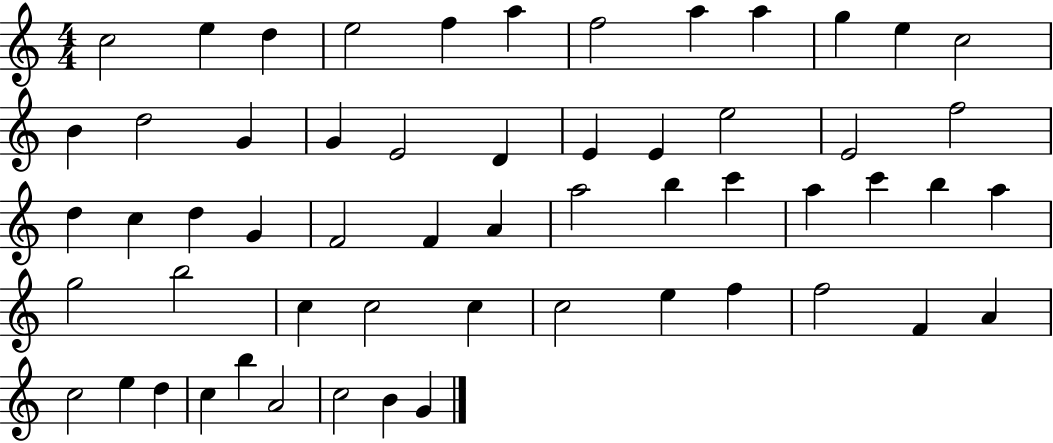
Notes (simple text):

C5/h E5/q D5/q E5/h F5/q A5/q F5/h A5/q A5/q G5/q E5/q C5/h B4/q D5/h G4/q G4/q E4/h D4/q E4/q E4/q E5/h E4/h F5/h D5/q C5/q D5/q G4/q F4/h F4/q A4/q A5/h B5/q C6/q A5/q C6/q B5/q A5/q G5/h B5/h C5/q C5/h C5/q C5/h E5/q F5/q F5/h F4/q A4/q C5/h E5/q D5/q C5/q B5/q A4/h C5/h B4/q G4/q